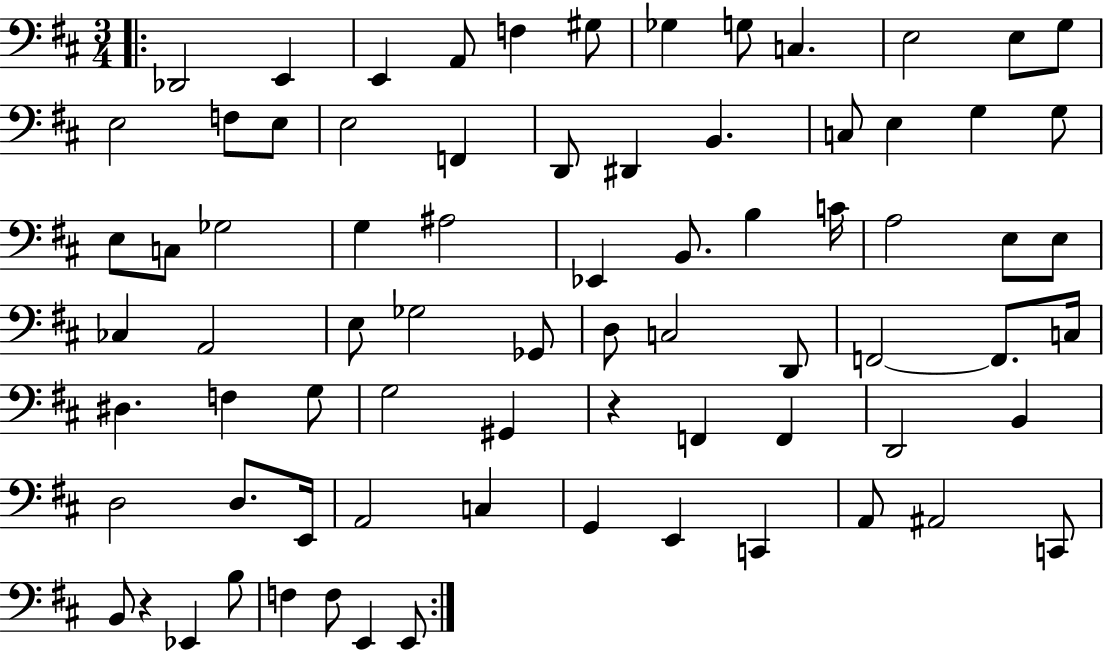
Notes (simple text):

Db2/h E2/q E2/q A2/e F3/q G#3/e Gb3/q G3/e C3/q. E3/h E3/e G3/e E3/h F3/e E3/e E3/h F2/q D2/e D#2/q B2/q. C3/e E3/q G3/q G3/e E3/e C3/e Gb3/h G3/q A#3/h Eb2/q B2/e. B3/q C4/s A3/h E3/e E3/e Cb3/q A2/h E3/e Gb3/h Gb2/e D3/e C3/h D2/e F2/h F2/e. C3/s D#3/q. F3/q G3/e G3/h G#2/q R/q F2/q F2/q D2/h B2/q D3/h D3/e. E2/s A2/h C3/q G2/q E2/q C2/q A2/e A#2/h C2/e B2/e R/q Eb2/q B3/e F3/q F3/e E2/q E2/e